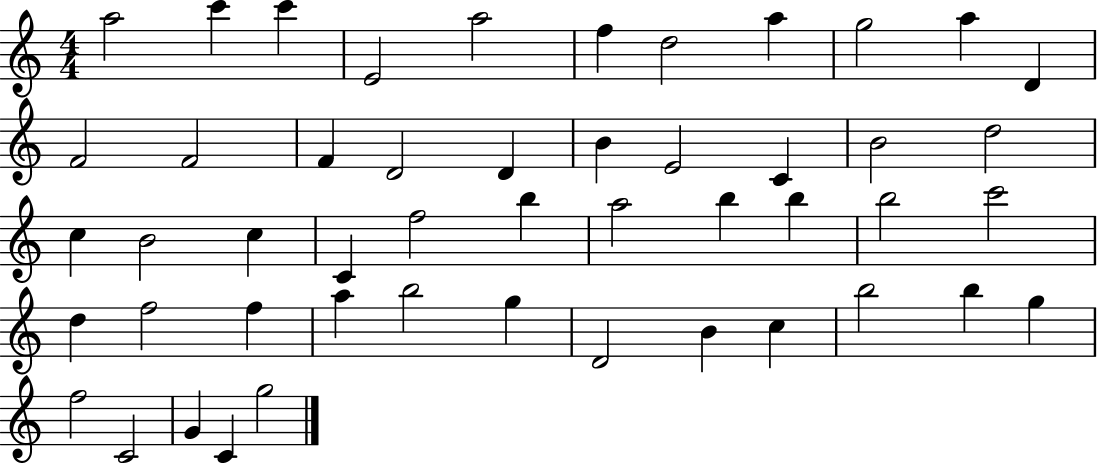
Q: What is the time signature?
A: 4/4